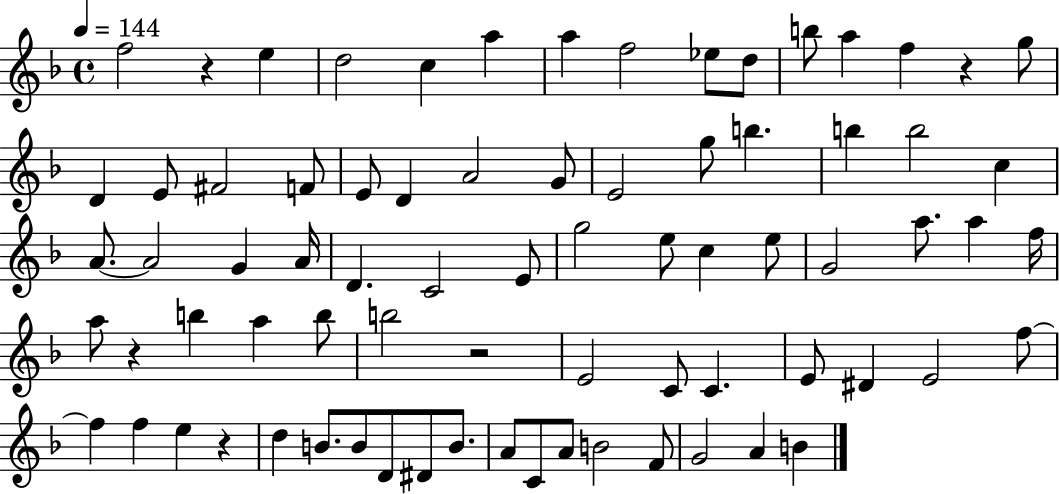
{
  \clef treble
  \time 4/4
  \defaultTimeSignature
  \key f \major
  \tempo 4 = 144
  f''2 r4 e''4 | d''2 c''4 a''4 | a''4 f''2 ees''8 d''8 | b''8 a''4 f''4 r4 g''8 | \break d'4 e'8 fis'2 f'8 | e'8 d'4 a'2 g'8 | e'2 g''8 b''4. | b''4 b''2 c''4 | \break a'8.~ a'2 g'4 a'16 | d'4. c'2 e'8 | g''2 e''8 c''4 e''8 | g'2 a''8. a''4 f''16 | \break a''8 r4 b''4 a''4 b''8 | b''2 r2 | e'2 c'8 c'4. | e'8 dis'4 e'2 f''8~ | \break f''4 f''4 e''4 r4 | d''4 b'8. b'8 d'8 dis'8 b'8. | a'8 c'8 a'8 b'2 f'8 | g'2 a'4 b'4 | \break \bar "|."
}